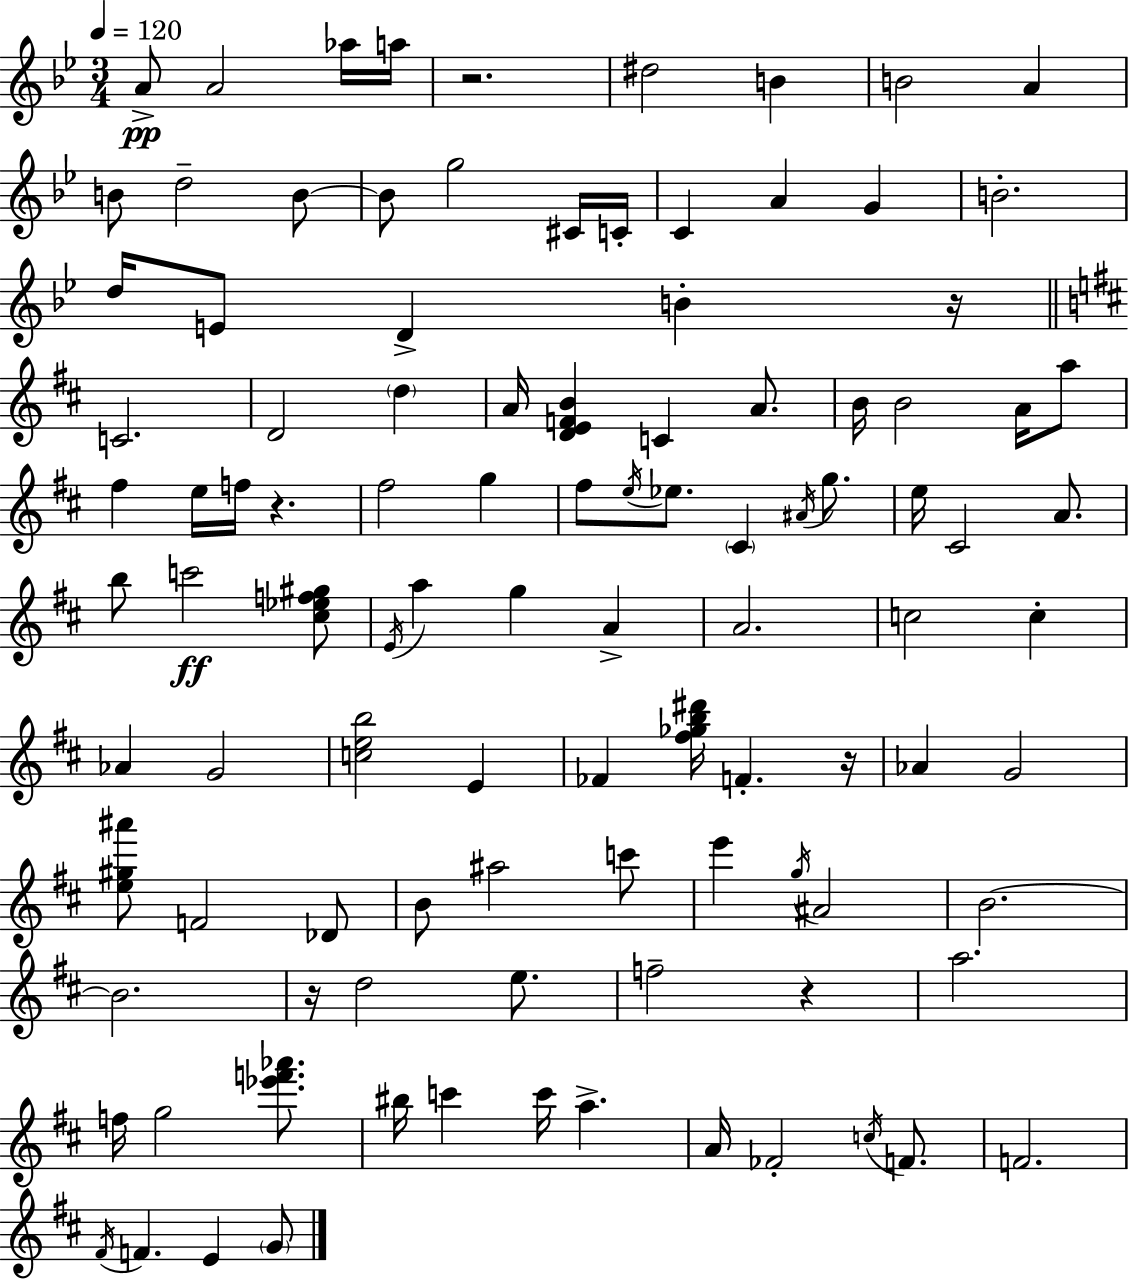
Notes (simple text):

A4/e A4/h Ab5/s A5/s R/h. D#5/h B4/q B4/h A4/q B4/e D5/h B4/e B4/e G5/h C#4/s C4/s C4/q A4/q G4/q B4/h. D5/s E4/e D4/q B4/q R/s C4/h. D4/h D5/q A4/s [D4,E4,F4,B4]/q C4/q A4/e. B4/s B4/h A4/s A5/e F#5/q E5/s F5/s R/q. F#5/h G5/q F#5/e {E5/s} Eb5/e. C#4/q {A#4/s} G5/e. E5/s C#4/h A4/e. B5/e C6/h [C#5,Eb5,F5,G#5]/e {E4/s} A5/q G5/q A4/q A4/h. C5/h C5/q Ab4/q G4/h [C5,E5,B5]/h E4/q Fb4/q [F#5,Gb5,B5,D#6]/s F4/q. R/s Ab4/q G4/h [E5,G#5,A#6]/e F4/h Db4/e B4/e A#5/h C6/e E6/q {G5/s} A#4/h B4/h. B4/h. R/s D5/h E5/e. F5/h R/q A5/h. F5/s G5/h [Eb6,F6,Ab6]/e. B#5/s C6/q C6/s A5/q. A4/s Fb4/h {C5/s} F4/e. F4/h. {F#4/s} F4/q. E4/q G4/e